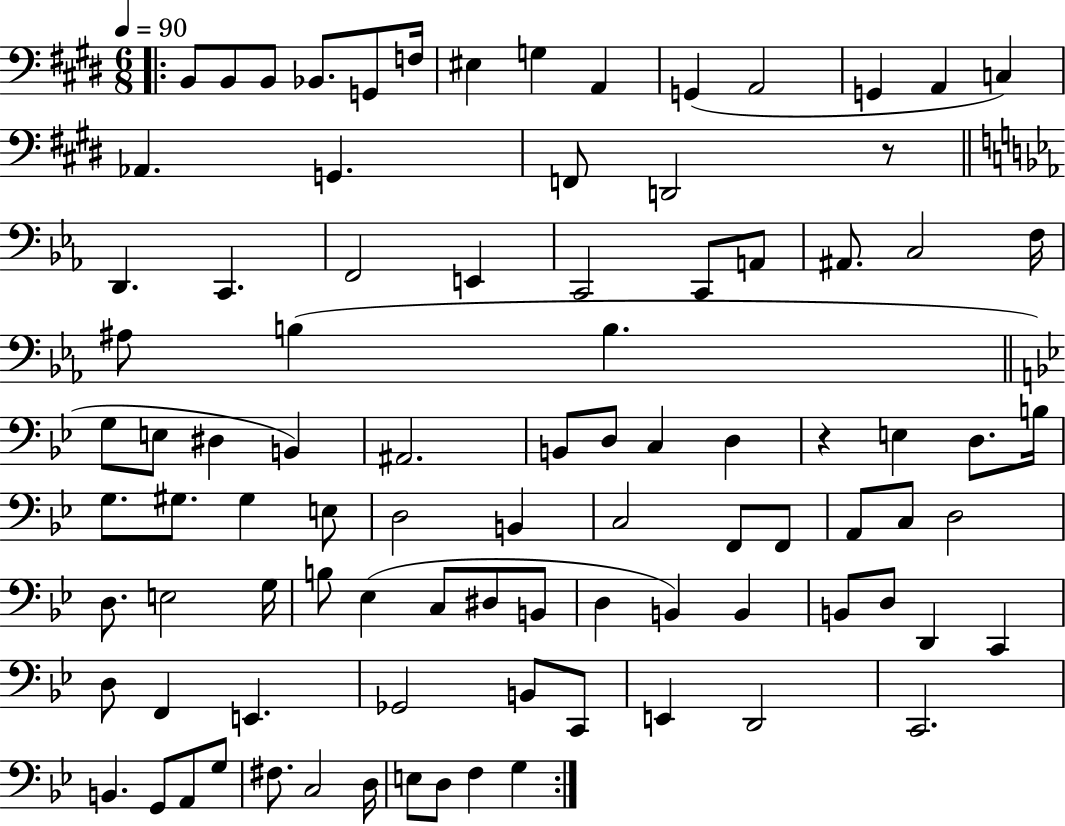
{
  \clef bass
  \numericTimeSignature
  \time 6/8
  \key e \major
  \tempo 4 = 90
  \repeat volta 2 { \bar ".|:" b,8 b,8 b,8 bes,8. g,8 f16 | eis4 g4 a,4 | g,4( a,2 | g,4 a,4 c4) | \break aes,4. g,4. | f,8 d,2 r8 | \bar "||" \break \key ees \major d,4. c,4. | f,2 e,4 | c,2 c,8 a,8 | ais,8. c2 f16 | \break ais8 b4( b4. | \bar "||" \break \key g \minor g8 e8 dis4 b,4) | ais,2. | b,8 d8 c4 d4 | r4 e4 d8. b16 | \break g8. gis8. gis4 e8 | d2 b,4 | c2 f,8 f,8 | a,8 c8 d2 | \break d8. e2 g16 | b8 ees4( c8 dis8 b,8 | d4 b,4) b,4 | b,8 d8 d,4 c,4 | \break d8 f,4 e,4. | ges,2 b,8 c,8 | e,4 d,2 | c,2. | \break b,4. g,8 a,8 g8 | fis8. c2 d16 | e8 d8 f4 g4 | }
}